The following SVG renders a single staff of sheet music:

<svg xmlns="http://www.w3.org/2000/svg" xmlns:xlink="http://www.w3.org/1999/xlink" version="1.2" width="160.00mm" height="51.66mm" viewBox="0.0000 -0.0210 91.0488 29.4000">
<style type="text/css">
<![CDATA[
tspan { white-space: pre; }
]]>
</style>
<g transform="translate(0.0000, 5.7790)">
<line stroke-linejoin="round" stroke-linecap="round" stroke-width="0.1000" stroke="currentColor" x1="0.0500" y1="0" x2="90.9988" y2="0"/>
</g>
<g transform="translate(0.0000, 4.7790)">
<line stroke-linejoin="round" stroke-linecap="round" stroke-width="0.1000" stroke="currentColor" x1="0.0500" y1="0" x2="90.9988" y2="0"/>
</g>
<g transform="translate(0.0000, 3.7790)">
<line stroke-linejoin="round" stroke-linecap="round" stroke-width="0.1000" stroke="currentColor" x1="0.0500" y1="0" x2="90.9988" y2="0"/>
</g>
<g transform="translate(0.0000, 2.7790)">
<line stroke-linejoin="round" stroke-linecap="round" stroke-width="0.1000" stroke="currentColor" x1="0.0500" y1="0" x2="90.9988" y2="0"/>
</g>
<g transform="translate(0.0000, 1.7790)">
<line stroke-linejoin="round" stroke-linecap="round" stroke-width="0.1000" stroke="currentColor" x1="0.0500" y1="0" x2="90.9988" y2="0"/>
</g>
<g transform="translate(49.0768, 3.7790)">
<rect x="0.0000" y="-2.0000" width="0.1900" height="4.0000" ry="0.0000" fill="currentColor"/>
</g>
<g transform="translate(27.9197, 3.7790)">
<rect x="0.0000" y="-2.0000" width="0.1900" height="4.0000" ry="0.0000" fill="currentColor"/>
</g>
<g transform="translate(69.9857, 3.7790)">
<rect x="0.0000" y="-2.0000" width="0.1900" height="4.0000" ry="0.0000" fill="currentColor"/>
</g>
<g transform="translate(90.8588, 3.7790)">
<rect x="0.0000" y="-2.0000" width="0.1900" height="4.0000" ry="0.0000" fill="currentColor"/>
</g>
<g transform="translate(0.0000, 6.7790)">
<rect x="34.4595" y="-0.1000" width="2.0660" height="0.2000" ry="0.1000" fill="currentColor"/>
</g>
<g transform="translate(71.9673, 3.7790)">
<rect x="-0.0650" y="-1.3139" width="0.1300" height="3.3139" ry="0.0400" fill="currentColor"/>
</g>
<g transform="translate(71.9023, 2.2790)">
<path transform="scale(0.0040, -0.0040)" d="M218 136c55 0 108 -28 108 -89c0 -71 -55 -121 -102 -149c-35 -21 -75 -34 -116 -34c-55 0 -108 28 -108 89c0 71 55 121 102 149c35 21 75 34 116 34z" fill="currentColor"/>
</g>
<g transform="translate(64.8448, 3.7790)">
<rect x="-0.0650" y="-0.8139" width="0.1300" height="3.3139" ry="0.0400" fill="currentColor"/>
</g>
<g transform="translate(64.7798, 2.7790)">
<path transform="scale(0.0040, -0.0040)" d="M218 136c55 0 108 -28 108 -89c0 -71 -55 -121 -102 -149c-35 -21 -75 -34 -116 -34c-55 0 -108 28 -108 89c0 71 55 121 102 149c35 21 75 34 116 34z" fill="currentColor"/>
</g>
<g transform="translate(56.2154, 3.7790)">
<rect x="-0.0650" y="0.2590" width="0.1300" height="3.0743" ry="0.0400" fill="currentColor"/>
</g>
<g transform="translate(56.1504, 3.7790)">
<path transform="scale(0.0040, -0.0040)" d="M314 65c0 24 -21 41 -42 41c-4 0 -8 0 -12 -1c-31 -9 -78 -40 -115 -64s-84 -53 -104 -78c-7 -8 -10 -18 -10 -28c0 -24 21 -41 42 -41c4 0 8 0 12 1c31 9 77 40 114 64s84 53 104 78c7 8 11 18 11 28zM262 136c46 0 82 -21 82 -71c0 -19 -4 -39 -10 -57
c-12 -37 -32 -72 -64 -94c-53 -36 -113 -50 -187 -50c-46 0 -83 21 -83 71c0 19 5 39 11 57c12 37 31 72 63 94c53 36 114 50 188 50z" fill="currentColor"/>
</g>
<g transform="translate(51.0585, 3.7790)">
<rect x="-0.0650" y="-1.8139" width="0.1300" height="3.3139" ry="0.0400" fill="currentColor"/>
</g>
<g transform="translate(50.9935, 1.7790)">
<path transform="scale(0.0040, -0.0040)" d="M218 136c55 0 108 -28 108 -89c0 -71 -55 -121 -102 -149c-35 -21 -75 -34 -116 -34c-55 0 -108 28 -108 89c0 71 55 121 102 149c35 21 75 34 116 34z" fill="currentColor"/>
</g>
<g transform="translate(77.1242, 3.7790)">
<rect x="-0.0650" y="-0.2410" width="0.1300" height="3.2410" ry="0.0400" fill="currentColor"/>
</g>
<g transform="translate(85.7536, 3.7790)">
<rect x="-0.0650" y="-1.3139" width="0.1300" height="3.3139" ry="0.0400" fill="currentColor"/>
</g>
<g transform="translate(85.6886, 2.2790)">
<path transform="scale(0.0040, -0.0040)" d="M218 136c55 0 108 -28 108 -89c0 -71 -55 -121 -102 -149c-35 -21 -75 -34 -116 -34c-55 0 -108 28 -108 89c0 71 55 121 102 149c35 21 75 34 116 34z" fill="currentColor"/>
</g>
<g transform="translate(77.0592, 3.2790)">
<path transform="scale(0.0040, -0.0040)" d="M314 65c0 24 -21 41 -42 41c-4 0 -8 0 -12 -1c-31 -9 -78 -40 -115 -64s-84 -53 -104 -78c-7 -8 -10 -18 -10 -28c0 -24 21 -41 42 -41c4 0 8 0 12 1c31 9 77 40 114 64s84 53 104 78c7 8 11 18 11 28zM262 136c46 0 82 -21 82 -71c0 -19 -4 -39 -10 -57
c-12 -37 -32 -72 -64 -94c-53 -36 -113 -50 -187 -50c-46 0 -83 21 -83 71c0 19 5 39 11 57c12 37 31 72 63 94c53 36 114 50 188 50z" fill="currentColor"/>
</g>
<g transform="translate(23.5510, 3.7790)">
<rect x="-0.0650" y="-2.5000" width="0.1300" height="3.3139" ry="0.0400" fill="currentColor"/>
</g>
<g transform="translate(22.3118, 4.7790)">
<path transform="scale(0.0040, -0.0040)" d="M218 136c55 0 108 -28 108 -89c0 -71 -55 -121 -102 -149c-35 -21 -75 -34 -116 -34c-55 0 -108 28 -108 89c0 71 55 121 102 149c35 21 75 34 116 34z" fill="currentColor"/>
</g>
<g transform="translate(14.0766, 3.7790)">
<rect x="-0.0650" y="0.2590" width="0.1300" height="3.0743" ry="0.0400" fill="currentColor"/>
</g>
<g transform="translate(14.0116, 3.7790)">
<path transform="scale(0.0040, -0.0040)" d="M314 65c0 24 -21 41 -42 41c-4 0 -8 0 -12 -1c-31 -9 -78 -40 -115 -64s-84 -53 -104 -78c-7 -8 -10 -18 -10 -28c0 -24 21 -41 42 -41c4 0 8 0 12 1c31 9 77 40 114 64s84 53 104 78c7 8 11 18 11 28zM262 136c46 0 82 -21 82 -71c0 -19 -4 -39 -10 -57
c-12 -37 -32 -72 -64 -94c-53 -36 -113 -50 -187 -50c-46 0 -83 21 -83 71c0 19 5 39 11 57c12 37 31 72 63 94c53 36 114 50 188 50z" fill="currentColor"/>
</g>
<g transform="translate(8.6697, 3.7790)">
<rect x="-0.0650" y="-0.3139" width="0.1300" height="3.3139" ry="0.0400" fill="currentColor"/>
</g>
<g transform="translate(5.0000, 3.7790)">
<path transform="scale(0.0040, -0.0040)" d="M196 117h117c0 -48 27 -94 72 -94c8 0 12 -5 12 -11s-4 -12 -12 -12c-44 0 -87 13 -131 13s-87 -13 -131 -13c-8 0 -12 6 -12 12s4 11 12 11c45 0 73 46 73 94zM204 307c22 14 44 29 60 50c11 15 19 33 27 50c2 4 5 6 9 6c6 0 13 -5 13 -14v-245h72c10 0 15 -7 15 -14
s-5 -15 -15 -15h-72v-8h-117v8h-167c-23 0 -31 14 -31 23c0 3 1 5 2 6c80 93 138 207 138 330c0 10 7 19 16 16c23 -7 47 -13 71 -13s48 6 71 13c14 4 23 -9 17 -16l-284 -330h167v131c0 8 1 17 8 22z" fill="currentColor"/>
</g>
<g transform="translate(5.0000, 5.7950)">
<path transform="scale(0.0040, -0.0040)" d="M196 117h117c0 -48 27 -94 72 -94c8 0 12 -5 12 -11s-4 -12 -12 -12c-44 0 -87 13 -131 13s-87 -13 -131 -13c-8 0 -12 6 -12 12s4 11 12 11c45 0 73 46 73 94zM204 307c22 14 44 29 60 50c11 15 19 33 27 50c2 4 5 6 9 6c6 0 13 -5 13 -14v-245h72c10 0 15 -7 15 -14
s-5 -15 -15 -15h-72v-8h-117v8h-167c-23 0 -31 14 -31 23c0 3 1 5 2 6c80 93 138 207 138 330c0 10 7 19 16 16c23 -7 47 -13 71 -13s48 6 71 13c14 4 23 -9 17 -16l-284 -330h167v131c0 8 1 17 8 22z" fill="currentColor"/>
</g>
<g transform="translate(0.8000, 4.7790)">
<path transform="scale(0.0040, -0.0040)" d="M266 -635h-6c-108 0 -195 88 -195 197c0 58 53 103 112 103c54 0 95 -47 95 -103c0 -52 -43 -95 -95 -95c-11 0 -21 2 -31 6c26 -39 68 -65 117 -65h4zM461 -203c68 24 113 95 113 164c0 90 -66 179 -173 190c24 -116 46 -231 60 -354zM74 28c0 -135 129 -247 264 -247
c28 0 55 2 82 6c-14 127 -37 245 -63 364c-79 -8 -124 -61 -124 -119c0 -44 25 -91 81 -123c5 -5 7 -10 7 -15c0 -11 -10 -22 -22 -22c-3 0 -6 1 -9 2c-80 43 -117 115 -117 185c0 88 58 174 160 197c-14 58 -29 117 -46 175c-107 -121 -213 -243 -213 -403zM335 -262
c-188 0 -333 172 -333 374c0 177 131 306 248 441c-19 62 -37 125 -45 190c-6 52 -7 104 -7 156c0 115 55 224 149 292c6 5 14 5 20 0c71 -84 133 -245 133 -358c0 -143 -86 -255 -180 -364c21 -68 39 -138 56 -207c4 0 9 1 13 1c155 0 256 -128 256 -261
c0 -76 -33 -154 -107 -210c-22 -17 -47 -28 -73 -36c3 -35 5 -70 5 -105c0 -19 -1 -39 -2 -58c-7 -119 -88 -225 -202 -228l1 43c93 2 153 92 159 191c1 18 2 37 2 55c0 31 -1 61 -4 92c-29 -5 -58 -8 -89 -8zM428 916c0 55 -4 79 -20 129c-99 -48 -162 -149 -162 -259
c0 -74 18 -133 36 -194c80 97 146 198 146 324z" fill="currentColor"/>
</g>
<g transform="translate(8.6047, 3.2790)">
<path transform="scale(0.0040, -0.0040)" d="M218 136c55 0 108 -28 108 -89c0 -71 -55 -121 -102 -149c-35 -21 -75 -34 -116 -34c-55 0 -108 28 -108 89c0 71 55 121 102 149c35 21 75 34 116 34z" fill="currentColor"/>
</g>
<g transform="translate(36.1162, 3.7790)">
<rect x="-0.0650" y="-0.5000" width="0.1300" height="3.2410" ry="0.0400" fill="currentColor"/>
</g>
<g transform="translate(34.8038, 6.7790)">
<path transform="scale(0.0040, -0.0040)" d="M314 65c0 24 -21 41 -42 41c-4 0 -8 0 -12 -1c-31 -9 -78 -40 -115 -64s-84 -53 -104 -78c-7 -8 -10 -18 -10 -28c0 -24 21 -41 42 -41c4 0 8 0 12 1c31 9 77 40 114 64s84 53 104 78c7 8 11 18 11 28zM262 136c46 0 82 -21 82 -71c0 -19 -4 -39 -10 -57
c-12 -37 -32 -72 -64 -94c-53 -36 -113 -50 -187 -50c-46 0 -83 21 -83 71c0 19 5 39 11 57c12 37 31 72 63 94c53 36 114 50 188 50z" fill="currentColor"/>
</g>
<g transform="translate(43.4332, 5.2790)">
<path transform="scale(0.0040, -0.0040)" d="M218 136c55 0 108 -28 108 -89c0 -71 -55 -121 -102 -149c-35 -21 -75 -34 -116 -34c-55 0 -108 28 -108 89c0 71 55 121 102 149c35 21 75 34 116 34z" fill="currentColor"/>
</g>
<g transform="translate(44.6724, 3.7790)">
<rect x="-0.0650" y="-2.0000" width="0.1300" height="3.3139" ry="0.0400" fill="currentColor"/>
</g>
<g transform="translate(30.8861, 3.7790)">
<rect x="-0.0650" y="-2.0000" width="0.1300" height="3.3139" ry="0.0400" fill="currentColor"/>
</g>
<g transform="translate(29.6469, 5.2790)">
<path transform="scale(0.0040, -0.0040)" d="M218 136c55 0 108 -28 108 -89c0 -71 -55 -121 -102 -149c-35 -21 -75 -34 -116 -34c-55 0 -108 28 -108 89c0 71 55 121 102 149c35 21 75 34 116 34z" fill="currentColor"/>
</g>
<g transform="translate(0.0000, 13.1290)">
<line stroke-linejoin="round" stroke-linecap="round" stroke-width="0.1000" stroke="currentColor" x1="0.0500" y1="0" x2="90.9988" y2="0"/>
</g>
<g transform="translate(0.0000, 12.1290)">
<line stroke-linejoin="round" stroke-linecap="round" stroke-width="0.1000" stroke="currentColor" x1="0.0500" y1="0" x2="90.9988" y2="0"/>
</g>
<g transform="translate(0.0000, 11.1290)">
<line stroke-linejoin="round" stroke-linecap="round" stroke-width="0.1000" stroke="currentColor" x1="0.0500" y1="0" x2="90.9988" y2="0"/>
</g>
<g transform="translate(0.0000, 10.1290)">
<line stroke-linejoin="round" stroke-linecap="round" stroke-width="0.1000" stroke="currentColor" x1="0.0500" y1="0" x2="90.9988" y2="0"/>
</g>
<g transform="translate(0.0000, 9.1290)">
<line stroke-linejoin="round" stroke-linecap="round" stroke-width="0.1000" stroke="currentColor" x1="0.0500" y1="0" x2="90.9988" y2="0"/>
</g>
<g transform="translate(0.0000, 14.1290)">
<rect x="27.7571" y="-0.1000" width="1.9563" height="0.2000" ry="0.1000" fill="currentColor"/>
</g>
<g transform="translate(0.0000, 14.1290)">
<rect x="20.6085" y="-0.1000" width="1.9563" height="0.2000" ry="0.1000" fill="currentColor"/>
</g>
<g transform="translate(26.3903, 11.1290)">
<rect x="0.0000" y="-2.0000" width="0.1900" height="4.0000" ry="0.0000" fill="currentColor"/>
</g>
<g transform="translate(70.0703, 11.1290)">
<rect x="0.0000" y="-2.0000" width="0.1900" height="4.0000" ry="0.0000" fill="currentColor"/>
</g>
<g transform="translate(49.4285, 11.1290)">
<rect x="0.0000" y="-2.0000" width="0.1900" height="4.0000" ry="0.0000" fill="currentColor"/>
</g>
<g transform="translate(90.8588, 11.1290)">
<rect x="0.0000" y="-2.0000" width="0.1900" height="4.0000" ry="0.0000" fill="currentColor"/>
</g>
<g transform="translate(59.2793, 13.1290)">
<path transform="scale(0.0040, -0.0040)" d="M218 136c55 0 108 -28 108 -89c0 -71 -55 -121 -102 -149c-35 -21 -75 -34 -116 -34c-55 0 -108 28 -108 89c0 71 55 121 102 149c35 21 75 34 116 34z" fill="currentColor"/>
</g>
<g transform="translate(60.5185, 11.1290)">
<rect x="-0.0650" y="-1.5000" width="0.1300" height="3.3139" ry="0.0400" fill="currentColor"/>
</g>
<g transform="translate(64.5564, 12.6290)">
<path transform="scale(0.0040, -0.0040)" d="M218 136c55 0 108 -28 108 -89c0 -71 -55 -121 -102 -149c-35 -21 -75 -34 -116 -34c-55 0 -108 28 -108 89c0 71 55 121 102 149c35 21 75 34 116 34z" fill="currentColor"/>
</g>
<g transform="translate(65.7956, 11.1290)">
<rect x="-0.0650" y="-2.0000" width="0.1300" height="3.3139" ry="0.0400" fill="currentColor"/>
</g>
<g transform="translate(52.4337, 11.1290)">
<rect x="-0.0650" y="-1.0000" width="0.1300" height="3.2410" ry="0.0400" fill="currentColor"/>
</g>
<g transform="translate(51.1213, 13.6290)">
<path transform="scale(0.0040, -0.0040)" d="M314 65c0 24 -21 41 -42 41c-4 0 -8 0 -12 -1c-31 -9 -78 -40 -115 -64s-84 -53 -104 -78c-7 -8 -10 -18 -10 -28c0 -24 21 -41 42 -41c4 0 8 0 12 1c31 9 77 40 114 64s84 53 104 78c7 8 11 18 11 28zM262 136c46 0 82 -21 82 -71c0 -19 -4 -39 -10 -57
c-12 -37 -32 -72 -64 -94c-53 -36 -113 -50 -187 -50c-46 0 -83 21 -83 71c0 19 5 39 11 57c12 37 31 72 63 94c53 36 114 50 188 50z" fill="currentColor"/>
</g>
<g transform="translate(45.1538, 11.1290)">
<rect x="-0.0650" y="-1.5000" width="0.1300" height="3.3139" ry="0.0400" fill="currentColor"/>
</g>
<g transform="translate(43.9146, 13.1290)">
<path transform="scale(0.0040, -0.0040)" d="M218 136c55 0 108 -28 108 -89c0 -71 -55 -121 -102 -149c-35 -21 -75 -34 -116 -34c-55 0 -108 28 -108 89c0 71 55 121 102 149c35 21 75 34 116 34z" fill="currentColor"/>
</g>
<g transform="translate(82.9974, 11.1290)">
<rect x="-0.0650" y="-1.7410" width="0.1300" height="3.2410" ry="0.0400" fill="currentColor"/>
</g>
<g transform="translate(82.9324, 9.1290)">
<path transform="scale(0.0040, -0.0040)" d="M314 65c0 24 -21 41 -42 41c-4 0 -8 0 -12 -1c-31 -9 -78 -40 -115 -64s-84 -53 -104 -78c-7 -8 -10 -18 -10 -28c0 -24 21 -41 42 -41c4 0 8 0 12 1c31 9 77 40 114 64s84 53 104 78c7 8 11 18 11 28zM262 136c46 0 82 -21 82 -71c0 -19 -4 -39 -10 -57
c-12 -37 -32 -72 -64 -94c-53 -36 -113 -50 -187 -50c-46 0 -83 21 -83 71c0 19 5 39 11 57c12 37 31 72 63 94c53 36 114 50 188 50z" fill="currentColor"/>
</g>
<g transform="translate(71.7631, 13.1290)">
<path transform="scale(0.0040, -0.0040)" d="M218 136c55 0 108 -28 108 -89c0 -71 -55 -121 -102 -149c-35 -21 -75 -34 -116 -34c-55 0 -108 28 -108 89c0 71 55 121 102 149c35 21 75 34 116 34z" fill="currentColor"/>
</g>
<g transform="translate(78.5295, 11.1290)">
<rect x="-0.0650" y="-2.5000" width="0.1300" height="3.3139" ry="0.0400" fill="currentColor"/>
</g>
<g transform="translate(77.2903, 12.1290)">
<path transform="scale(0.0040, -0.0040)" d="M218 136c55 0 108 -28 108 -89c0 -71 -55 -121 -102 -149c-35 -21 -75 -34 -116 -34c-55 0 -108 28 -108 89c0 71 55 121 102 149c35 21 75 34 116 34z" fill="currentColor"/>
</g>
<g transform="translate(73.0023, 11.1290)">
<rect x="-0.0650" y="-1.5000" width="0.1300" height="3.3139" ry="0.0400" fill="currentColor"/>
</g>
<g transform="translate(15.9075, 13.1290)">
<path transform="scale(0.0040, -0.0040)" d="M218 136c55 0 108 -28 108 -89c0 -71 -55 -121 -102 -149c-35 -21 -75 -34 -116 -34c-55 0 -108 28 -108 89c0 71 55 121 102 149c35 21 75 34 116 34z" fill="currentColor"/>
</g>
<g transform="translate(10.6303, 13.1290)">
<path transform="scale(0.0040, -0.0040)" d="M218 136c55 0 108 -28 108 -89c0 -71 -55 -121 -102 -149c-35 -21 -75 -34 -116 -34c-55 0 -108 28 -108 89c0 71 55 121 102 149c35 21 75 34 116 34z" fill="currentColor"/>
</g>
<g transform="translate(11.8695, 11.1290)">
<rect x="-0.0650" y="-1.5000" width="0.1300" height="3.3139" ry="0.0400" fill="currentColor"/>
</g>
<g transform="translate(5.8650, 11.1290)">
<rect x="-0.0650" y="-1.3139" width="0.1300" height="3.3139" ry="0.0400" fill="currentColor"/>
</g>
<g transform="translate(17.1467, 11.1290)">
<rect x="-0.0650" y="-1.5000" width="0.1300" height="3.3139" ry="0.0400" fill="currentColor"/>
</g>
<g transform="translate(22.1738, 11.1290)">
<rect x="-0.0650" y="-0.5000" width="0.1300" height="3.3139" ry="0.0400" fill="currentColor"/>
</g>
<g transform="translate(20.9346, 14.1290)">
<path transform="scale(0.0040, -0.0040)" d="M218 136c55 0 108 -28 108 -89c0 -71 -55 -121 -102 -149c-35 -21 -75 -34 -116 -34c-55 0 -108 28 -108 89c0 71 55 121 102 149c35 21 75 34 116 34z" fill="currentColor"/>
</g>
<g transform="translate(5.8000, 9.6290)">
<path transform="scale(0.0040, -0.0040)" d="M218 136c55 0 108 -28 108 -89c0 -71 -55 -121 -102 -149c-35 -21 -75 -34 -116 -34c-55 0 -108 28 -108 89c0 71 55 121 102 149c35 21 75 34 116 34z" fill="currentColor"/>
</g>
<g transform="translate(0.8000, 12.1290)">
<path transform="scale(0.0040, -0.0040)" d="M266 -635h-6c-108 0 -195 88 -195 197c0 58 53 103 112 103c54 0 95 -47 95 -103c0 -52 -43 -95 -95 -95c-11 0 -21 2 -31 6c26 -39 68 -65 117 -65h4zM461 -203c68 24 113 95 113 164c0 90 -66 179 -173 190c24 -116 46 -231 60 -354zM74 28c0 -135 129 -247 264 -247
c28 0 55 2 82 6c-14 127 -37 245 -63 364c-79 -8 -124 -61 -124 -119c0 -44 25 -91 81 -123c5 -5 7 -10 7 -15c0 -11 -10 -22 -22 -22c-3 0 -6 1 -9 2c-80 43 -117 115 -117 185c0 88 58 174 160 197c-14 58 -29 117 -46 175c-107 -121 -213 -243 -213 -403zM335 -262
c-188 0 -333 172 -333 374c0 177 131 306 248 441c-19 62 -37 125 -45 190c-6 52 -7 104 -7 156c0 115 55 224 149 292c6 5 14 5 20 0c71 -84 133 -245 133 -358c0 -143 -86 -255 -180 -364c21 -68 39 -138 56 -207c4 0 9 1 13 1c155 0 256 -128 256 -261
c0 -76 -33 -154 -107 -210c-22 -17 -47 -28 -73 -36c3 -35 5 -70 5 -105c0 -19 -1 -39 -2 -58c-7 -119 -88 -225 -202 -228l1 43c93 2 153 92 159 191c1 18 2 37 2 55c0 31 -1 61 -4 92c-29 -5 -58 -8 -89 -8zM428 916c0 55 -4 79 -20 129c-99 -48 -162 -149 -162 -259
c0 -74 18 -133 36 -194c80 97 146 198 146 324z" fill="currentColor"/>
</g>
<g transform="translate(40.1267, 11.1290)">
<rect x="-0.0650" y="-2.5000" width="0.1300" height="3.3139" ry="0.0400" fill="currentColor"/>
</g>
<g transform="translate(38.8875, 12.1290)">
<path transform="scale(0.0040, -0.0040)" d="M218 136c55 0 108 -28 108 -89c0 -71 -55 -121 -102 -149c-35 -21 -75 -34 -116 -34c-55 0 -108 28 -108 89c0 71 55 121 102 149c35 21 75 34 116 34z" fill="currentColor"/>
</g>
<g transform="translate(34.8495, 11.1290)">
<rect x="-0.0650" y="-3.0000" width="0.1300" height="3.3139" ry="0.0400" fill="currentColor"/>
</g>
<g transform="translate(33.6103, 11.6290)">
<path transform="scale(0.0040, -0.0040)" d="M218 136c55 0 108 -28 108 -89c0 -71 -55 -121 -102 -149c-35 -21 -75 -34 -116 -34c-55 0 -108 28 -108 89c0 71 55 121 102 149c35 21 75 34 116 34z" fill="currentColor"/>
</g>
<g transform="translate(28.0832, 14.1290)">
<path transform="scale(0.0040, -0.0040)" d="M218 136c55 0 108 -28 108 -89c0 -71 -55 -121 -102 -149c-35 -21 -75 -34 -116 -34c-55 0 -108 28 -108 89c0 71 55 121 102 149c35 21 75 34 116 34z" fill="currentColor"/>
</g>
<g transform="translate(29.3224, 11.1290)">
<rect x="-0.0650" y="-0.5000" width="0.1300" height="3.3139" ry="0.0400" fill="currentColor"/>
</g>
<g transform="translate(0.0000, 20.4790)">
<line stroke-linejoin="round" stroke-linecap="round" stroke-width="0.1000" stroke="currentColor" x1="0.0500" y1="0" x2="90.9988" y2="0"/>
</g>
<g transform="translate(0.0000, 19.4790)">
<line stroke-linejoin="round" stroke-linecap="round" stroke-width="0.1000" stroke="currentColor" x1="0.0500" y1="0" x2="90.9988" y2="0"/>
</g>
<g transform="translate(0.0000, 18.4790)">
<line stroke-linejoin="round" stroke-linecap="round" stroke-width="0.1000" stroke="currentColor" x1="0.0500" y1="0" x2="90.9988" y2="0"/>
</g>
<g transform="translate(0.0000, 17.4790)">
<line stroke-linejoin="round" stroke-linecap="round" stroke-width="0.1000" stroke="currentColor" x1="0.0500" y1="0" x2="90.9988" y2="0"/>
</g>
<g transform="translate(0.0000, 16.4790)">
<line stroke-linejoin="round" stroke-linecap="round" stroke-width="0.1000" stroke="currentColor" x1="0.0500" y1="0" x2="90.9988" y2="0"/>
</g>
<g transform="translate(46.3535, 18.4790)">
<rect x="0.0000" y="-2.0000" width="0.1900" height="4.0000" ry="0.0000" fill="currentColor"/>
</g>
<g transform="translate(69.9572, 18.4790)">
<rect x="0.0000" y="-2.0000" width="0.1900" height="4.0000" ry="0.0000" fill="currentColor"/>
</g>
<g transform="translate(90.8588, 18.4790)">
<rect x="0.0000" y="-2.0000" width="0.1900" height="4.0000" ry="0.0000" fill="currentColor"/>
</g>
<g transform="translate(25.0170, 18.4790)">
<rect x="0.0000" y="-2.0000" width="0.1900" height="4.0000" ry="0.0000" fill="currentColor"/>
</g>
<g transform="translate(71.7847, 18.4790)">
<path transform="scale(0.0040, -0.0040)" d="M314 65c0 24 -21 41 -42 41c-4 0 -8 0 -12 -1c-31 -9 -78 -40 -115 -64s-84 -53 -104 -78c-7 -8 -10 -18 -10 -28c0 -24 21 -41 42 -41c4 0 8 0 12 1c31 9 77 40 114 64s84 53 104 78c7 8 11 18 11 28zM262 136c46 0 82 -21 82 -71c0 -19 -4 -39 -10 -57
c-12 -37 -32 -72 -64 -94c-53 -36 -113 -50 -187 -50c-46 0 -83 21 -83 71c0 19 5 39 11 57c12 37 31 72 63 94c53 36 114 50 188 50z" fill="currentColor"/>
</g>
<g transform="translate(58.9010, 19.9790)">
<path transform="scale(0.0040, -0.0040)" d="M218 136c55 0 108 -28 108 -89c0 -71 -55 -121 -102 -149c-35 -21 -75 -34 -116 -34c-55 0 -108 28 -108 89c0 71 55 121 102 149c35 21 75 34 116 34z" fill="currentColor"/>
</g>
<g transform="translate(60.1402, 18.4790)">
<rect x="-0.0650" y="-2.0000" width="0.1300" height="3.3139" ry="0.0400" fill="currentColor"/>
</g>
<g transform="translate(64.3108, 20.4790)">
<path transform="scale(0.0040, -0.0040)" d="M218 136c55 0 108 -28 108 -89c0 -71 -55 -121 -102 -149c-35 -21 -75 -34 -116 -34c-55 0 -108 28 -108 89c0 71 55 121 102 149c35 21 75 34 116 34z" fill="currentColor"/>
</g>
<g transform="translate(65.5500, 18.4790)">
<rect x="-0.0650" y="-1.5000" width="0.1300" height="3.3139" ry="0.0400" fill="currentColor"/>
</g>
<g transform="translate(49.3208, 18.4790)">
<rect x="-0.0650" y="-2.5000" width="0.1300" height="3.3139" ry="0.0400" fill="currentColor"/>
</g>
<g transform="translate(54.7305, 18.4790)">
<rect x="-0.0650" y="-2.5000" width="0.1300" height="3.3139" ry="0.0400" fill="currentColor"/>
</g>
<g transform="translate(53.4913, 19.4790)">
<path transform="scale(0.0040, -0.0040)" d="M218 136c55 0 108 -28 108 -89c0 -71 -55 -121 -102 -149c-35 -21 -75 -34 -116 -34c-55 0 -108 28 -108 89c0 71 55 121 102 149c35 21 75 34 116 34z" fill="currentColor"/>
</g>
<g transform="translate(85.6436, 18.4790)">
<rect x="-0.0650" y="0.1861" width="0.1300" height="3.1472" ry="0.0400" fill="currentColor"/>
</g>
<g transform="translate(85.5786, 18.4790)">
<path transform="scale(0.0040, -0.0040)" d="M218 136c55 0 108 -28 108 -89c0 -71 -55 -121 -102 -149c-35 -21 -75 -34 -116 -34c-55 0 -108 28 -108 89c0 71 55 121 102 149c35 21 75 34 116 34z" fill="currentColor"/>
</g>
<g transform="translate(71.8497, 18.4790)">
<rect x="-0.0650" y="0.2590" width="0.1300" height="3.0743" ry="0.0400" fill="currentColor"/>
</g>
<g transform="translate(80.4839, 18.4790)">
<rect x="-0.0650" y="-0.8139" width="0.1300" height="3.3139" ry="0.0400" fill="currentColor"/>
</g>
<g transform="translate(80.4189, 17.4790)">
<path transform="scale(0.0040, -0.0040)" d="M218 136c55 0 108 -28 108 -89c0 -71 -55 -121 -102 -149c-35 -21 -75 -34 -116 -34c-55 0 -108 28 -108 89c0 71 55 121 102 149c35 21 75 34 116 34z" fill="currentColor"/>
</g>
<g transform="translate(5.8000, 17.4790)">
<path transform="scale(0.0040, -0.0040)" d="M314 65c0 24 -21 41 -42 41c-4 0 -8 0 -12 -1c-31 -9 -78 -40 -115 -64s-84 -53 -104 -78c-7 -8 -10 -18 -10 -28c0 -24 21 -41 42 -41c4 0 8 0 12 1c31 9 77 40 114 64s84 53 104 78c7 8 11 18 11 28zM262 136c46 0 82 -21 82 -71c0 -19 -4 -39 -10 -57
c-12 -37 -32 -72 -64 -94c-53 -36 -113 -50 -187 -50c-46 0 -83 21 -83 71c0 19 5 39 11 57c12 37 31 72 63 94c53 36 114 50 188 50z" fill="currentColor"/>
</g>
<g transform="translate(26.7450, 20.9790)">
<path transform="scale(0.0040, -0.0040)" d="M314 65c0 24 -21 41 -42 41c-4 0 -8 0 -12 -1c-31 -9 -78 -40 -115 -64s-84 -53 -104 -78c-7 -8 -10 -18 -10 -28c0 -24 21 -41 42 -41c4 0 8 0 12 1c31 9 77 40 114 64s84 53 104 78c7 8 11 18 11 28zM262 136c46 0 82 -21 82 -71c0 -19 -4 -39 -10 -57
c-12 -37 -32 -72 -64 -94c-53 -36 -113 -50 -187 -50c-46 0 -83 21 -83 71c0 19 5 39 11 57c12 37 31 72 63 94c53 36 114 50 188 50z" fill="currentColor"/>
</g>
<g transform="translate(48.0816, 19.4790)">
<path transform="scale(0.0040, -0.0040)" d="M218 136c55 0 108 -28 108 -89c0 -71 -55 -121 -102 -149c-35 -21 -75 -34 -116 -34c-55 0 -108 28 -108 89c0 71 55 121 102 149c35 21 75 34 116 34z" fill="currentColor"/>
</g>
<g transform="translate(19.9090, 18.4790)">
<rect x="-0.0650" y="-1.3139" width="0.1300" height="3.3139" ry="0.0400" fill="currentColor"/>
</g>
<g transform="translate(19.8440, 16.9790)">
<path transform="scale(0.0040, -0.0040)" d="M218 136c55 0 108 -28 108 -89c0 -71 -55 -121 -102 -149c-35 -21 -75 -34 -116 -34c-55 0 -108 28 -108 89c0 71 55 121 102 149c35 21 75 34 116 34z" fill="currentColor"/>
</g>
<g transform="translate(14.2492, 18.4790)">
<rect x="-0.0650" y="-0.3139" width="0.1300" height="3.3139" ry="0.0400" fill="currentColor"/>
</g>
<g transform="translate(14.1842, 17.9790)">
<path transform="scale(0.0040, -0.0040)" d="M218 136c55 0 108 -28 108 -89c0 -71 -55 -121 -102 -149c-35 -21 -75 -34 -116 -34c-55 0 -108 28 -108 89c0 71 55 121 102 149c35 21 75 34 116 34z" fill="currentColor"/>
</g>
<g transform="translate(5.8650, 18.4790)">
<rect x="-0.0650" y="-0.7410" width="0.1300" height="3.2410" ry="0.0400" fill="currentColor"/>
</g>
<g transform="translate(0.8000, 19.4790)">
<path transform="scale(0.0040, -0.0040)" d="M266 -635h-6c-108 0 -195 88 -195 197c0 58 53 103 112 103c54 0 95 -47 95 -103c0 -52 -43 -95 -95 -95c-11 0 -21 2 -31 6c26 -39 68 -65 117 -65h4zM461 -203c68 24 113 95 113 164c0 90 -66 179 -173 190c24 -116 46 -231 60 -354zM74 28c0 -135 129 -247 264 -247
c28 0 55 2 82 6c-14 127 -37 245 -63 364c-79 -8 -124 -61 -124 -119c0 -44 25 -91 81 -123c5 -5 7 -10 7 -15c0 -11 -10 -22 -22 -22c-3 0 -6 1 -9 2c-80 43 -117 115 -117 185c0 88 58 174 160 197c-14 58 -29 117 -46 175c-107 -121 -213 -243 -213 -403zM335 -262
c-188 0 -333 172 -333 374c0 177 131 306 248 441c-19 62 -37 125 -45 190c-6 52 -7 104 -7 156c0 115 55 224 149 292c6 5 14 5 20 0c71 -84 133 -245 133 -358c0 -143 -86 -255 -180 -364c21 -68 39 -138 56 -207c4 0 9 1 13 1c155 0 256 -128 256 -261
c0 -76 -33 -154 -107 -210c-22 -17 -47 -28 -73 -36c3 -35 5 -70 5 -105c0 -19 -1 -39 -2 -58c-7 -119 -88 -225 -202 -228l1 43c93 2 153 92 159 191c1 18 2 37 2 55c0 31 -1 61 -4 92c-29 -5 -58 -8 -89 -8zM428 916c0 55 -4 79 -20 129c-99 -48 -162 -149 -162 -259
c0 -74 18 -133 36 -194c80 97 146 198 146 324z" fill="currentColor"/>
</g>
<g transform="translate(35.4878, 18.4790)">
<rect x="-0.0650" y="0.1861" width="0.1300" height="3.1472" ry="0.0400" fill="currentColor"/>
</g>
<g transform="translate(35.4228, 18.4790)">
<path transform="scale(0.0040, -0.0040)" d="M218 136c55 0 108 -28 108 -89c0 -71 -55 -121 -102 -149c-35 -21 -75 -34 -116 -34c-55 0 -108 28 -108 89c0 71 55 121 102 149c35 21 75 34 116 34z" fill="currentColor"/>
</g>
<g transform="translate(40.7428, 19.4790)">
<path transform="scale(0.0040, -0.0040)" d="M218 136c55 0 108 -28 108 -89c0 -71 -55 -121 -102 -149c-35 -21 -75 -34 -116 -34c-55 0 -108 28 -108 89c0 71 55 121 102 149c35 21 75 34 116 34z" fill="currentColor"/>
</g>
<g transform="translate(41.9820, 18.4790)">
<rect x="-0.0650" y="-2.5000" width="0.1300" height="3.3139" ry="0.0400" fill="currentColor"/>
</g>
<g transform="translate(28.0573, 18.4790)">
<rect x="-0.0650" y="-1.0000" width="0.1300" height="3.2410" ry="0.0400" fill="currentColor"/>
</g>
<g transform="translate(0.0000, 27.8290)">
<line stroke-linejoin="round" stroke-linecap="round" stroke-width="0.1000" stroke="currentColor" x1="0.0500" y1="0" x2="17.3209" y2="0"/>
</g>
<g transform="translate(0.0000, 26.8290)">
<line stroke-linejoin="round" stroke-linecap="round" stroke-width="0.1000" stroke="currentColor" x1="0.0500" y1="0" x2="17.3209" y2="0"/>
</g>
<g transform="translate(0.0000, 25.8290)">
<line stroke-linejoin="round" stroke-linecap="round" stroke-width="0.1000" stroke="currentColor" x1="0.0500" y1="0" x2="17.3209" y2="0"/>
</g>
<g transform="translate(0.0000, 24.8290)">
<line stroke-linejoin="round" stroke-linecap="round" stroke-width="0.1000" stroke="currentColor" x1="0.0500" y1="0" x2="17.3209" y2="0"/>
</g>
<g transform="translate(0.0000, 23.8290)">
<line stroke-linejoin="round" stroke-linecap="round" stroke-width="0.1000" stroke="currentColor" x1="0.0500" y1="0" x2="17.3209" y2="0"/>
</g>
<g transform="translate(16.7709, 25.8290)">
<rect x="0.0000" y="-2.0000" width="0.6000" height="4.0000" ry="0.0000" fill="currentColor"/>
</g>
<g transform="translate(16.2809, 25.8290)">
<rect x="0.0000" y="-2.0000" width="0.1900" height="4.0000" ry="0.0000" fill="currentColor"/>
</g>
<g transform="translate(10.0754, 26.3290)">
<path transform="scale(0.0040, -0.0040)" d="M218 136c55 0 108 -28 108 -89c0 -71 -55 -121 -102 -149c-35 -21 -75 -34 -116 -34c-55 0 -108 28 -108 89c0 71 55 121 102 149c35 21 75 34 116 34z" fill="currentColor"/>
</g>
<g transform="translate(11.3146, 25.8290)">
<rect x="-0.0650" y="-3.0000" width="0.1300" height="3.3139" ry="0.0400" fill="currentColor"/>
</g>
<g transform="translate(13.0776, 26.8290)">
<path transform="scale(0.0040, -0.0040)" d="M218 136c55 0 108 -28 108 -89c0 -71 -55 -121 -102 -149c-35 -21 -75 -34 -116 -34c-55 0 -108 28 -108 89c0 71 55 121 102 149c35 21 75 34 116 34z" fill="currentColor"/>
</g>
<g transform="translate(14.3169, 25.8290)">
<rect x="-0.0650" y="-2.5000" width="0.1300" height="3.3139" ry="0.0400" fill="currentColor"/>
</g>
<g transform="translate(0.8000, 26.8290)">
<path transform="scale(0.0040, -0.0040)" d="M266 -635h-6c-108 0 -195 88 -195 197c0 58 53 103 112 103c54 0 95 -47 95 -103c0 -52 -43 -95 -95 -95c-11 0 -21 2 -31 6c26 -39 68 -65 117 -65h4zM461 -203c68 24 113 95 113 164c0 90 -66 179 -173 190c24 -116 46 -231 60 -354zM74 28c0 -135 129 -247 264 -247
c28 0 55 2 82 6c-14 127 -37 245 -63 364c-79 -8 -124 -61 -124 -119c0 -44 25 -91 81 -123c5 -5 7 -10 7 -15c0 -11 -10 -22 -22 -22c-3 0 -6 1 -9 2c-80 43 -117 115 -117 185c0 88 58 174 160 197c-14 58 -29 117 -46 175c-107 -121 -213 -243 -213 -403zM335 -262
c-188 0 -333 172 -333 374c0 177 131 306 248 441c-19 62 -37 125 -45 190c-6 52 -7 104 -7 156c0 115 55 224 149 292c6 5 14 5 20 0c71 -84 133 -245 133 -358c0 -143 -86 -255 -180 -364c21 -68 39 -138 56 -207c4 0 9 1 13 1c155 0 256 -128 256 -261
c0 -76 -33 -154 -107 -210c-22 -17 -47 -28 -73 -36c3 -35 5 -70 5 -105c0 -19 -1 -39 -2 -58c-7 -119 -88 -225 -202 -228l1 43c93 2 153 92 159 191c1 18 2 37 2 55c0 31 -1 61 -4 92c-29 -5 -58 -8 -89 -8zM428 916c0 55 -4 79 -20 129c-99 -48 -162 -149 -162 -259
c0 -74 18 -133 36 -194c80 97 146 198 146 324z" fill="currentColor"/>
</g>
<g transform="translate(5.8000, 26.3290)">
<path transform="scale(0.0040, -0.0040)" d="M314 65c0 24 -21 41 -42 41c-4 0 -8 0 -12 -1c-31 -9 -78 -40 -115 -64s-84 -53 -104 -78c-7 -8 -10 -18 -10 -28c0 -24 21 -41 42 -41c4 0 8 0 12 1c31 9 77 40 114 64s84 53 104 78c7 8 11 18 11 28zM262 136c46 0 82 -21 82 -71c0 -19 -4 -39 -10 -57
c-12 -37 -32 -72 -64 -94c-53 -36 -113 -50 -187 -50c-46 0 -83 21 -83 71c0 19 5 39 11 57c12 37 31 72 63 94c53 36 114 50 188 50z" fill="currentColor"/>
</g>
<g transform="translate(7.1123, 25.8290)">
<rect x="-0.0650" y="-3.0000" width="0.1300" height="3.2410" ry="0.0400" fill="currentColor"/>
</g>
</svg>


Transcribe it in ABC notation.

X:1
T:
M:4/4
L:1/8
K:C
c2 B4 G2 | F2 C4 F2 | f2 B4 d2 | e2 c4 e2 |
e2 E2 E2 C2 | C2 A2 G2 E2 | D4 E2 F2 | E2 G2 f4 |
d4 c2 e2 | D4 B2 G2 | G2 G2 F2 E2 | B4 d2 B2 |
A4 A2 G2 |]